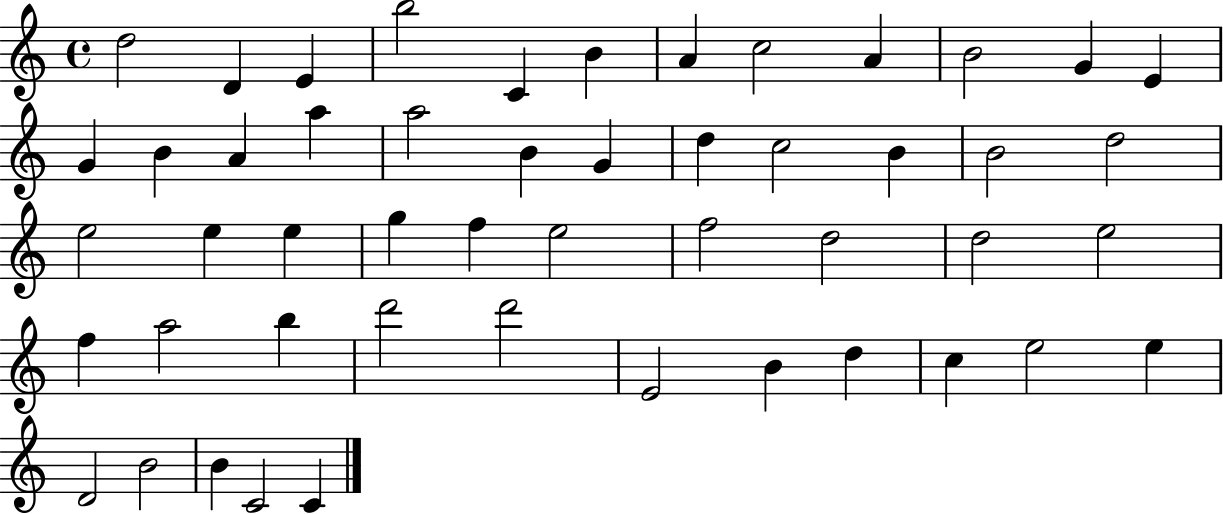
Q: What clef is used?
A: treble